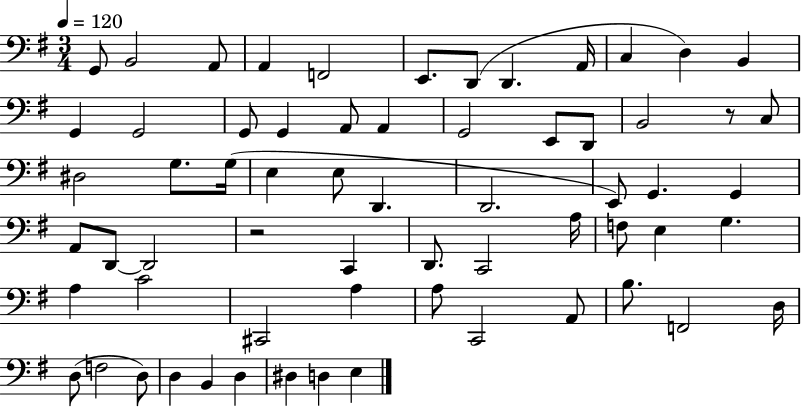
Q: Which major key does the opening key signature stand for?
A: G major